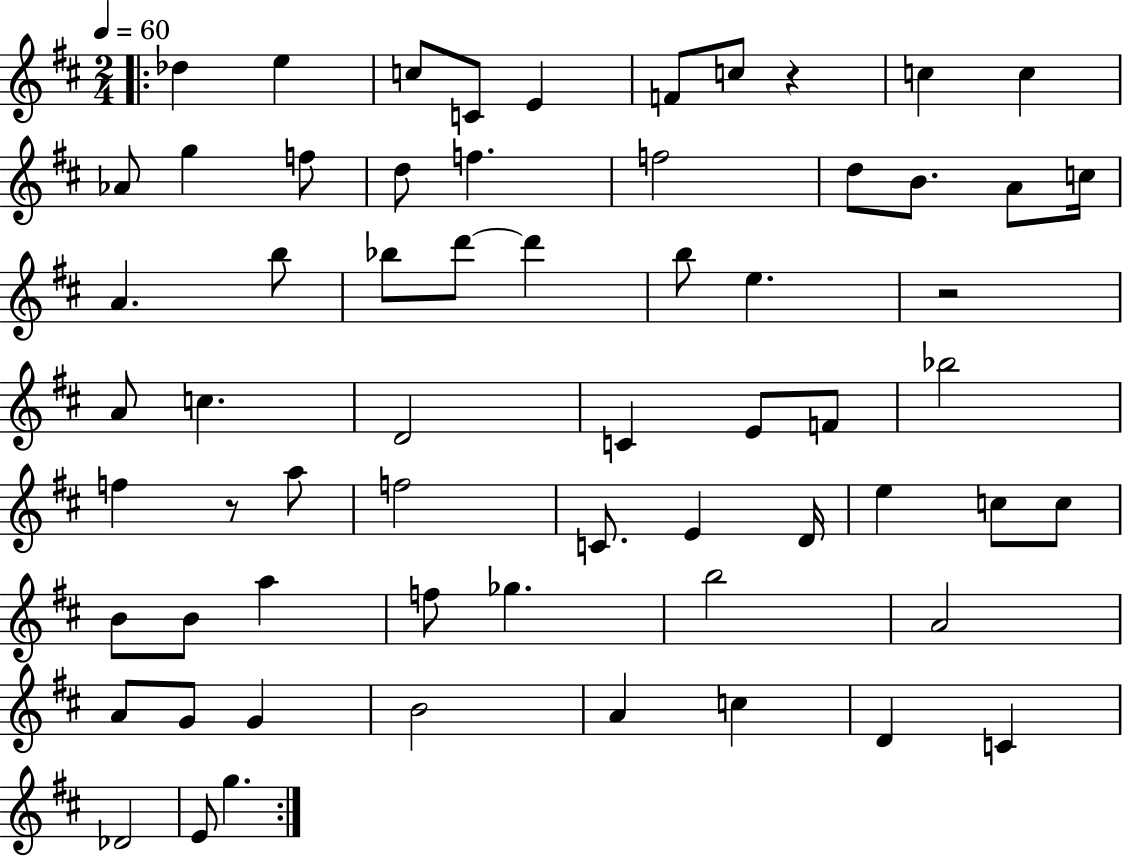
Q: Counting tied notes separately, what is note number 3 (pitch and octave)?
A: C5